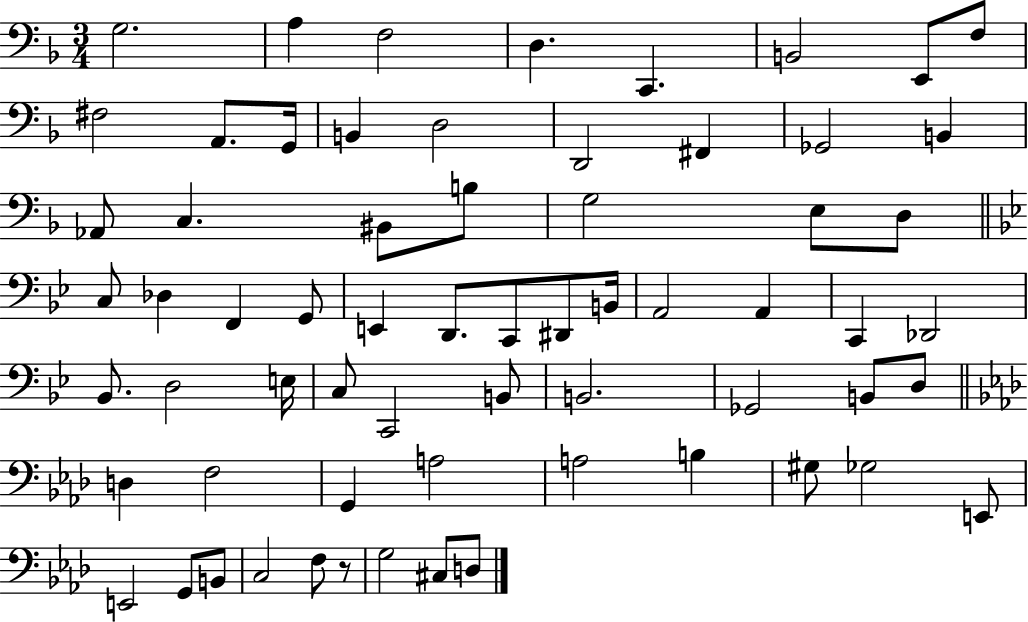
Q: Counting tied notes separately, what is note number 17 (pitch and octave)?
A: B2